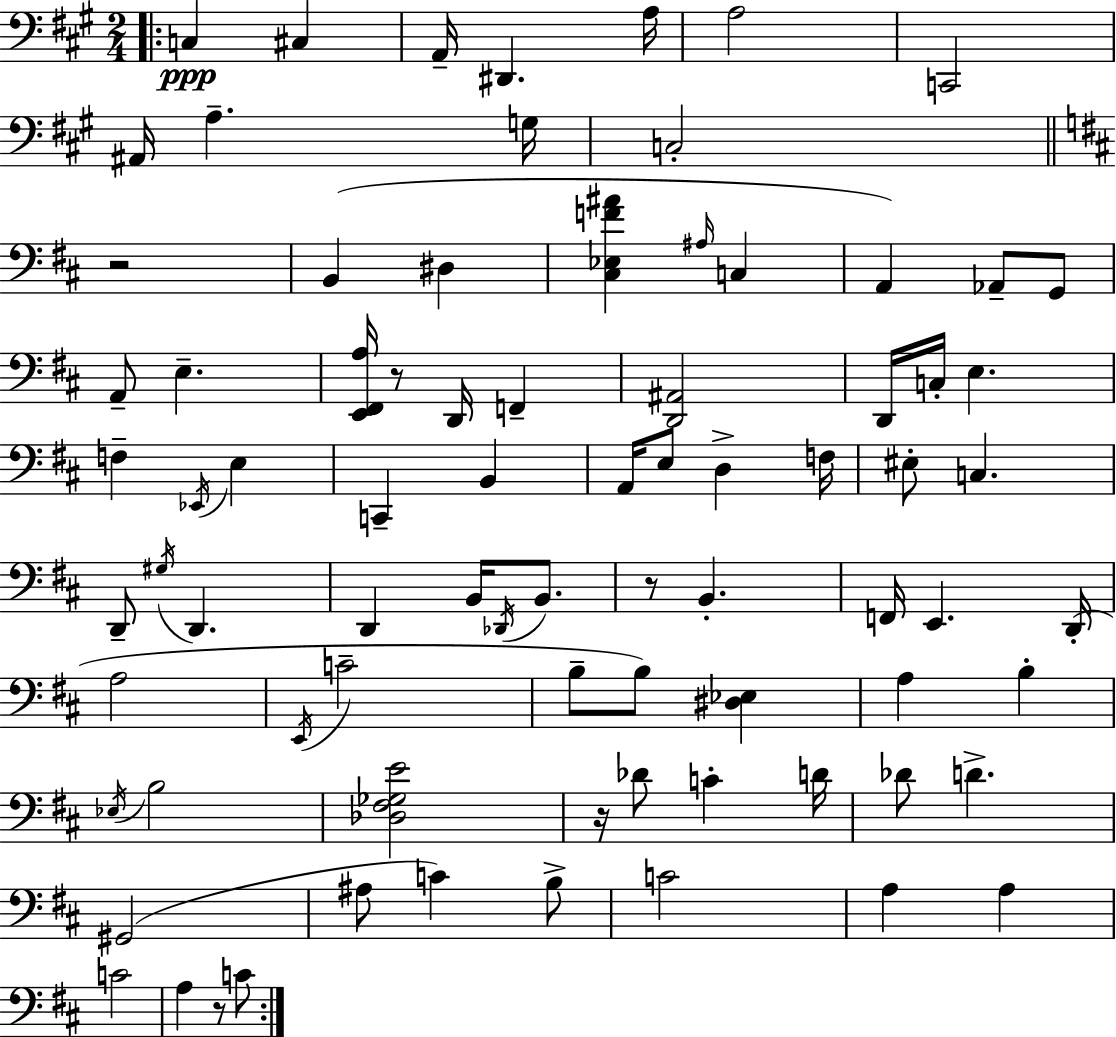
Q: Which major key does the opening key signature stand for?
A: A major